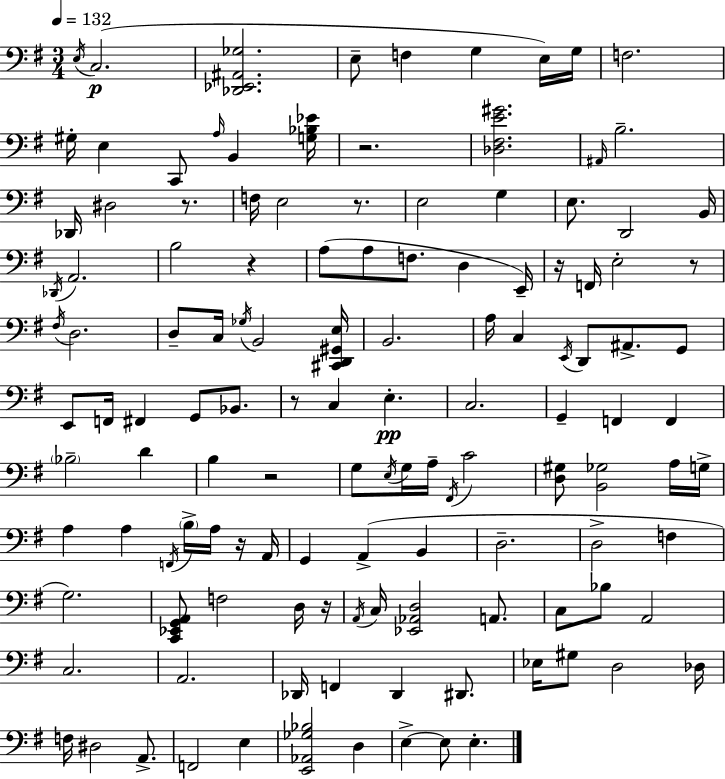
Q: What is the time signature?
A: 3/4